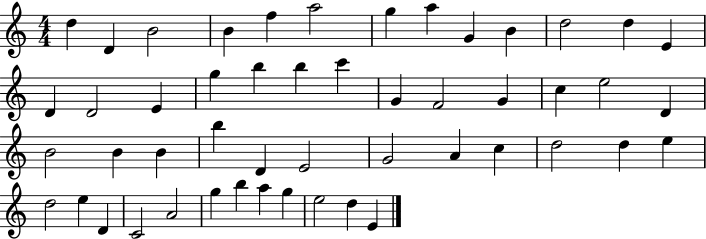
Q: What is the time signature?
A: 4/4